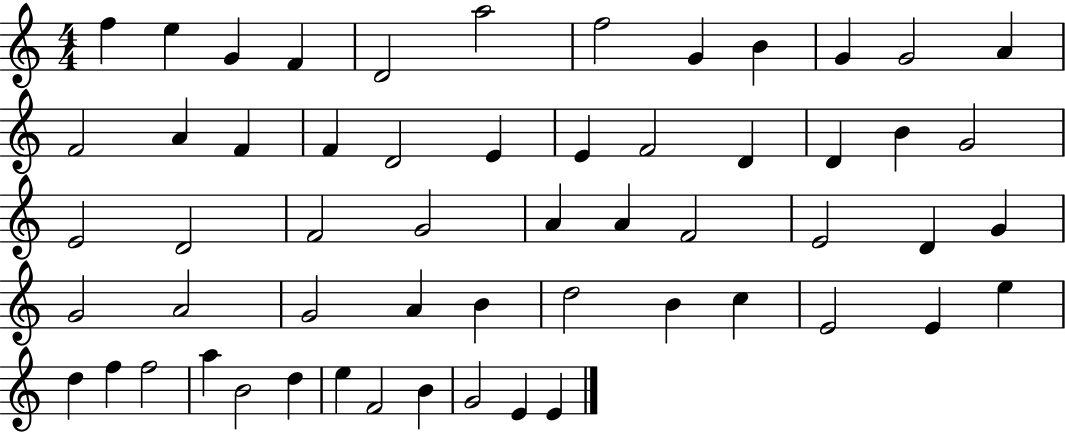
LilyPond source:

{
  \clef treble
  \numericTimeSignature
  \time 4/4
  \key c \major
  f''4 e''4 g'4 f'4 | d'2 a''2 | f''2 g'4 b'4 | g'4 g'2 a'4 | \break f'2 a'4 f'4 | f'4 d'2 e'4 | e'4 f'2 d'4 | d'4 b'4 g'2 | \break e'2 d'2 | f'2 g'2 | a'4 a'4 f'2 | e'2 d'4 g'4 | \break g'2 a'2 | g'2 a'4 b'4 | d''2 b'4 c''4 | e'2 e'4 e''4 | \break d''4 f''4 f''2 | a''4 b'2 d''4 | e''4 f'2 b'4 | g'2 e'4 e'4 | \break \bar "|."
}